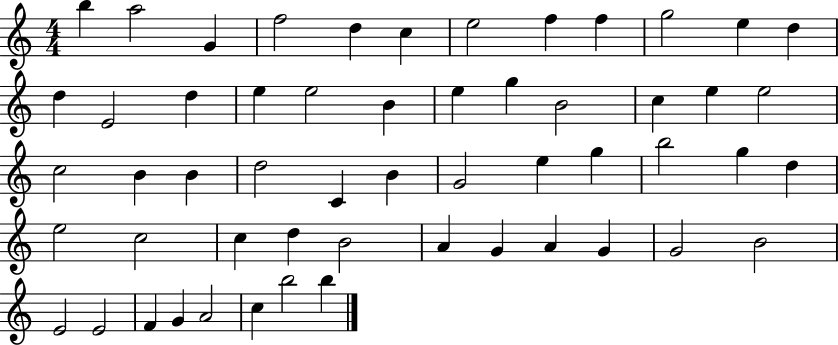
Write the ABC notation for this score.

X:1
T:
M:4/4
L:1/8
K:C
b2 a4 G2 | f4 d2 c2 | e4 f2 f2 | g4 e2 d2 |
d2 E4 d2 | e2 e4 B2 | e2 g2 B4 | c2 e2 e4 |
c4 B2 B2 | d4 C2 B2 | G4 e2 g2 | b4 g2 d2 |
e4 c4 | c2 d2 B4 | A2 G2 A2 G2 | G4 B4 |
E4 E4 | F2 G2 A4 | c2 b4 b2 |]